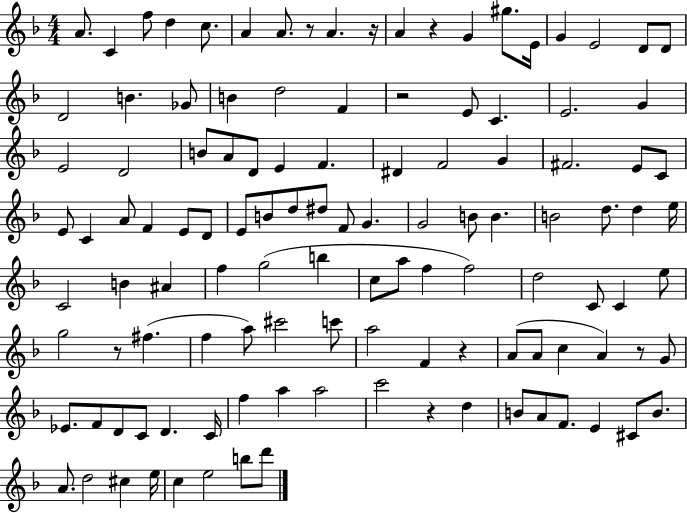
X:1
T:
M:4/4
L:1/8
K:F
A3/2 C2 f d2 c3/2 | A2 A3/2 z A3 z/2 | A2 z2 G2 ^g3/2 E/2 | G2 E4 D D |
D4 =B3 _G | =B2 d4 F2 | z4 E C3 | E6 G2 |
E4 D4 | =B A D E2 F3 | ^D2 F4 G2 | ^F6 E C |
E C2 A F2 E D | E =B d ^d F G3 | G4 =B =B3 | =B4 d3/2 d2 e/2 |
C4 =B2 ^A2 | f2 (g4 =b2 | c a f2 f4) | d4 C C2 e |
g4 z (^f3 | f2 a) ^c'4 =c' | a4 F2 z2 | (A A c2 A2) z G |
_E3/2 F D C D3 C/2 | f2 a2 a4 | c'4 z2 d2 | =B A F3/2 E2 ^C =B3/2 |
A3/2 d4 ^c2 e/2 | c2 e4 =b d' |]